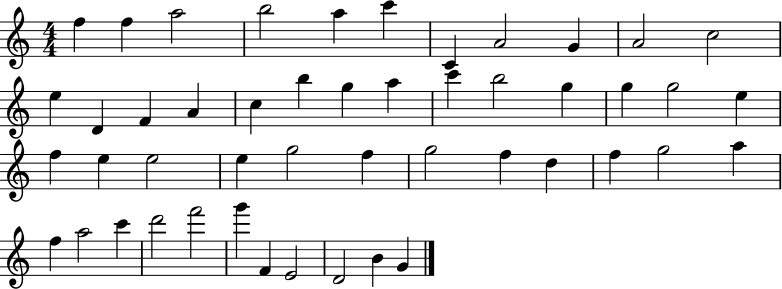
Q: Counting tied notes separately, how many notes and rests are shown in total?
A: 48